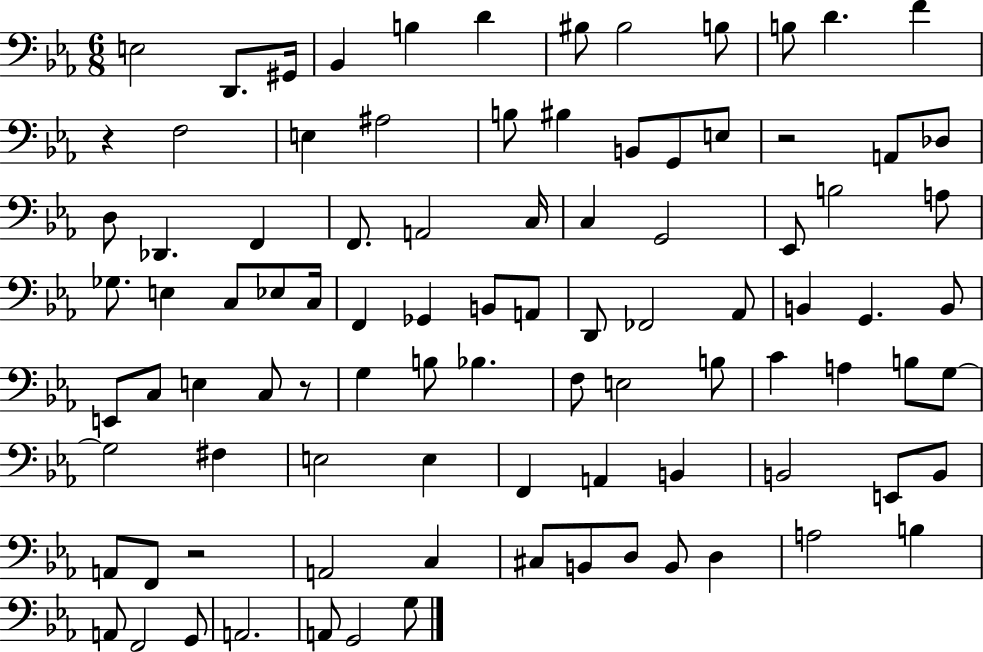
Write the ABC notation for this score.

X:1
T:
M:6/8
L:1/8
K:Eb clef=bass
=E,4 D,,3/2 ^G,,/2 | B,,2 =B,2 D2 | ^B, ^B,4 =B, | =B, D3 F2 |
z2 F,4 | =E,2 ^A,4 | =B, ^B,2 =B,, G,, =E, | z4 =A,, _D, |
D, _D,,3 F,,2 | F,,3/2 =A,,4 C,/2 | C,2 G,,4 | E,, =B,4 =A, |
_G,3/2 =E,2 C, _E, C,/2 | F,,2 _G,,2 =B,, =A,, | D,, _F,,4 A,, | =B,,2 G,,3 =B,, |
=E,, C, =E,2 C, z | G,2 =B, _B,3 | F, =E,4 =B, | C2 =A,2 =B, G,- |
G,4 ^F,2 | =E,4 =E,2 | F,,2 =A,,2 =B,,2 | =B,,4 =E,, =B,, |
=A,, F,, z4 | =A,,4 C,2 | ^C, =B,, D, =B,, D,2 | =A,4 =B,2 |
=A,, F,,4 G,, | =A,,6 | =A,, G,,4 G, |]